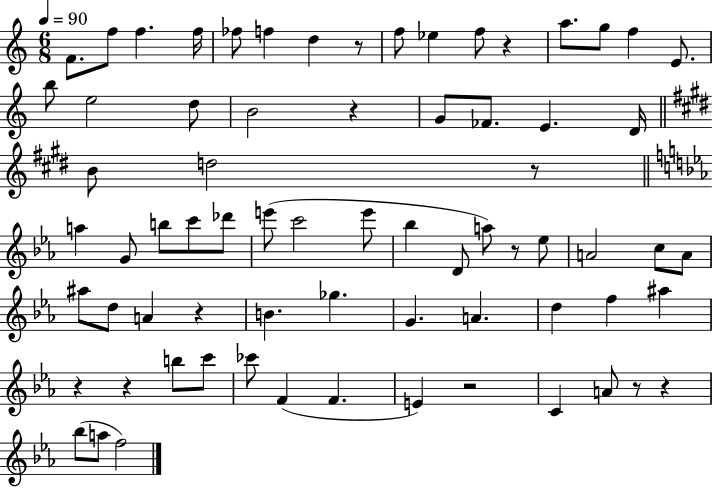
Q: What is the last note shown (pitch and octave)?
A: F5